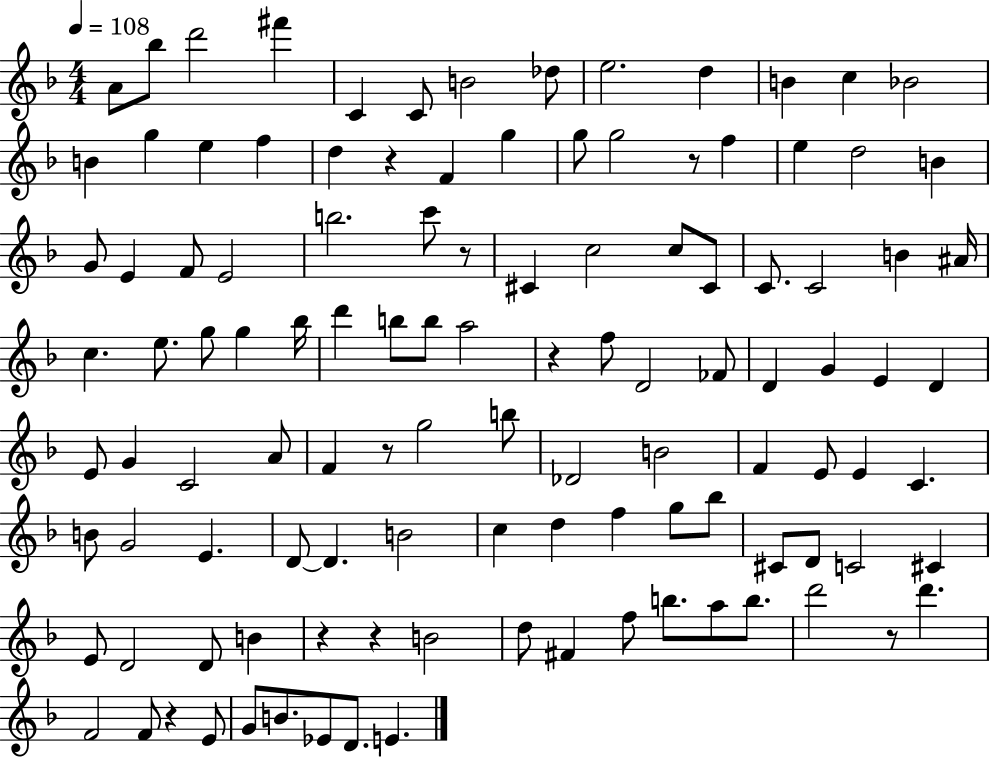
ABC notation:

X:1
T:
M:4/4
L:1/8
Q:1/4=108
K:F
A b d'4 ^f'2 | C2 C =B4 _d | e6 d2 | =B2 c2 _B4 |
=B2 g2 e2 f2 | d2 z2 F2 g2 | g g4 z f2 | e2 d4 =B2 |
G E2 F E4 | =b6 c' z | ^C2 =c4 =c ^C | C3/2 C4 =B2 ^A/2 |
c3 e3/2 g g2 b/2 | d'2 =b =b a4 | z2 f D4 _F | D2 G2 E2 D2 |
E G2 C4 A | F2 z g4 =b | _D4 =B4 | F2 E E2 C3 |
=B G4 E3 | D- D3 =B4 | c2 d2 f2 g b | ^C D =C4 ^C2 |
E D4 D =B2 | z2 z2 =B4 | d ^F2 =f =b3/2 a =b3/2 | d'4 z d'3 |
F4 F z2 E | G =B3/2 _E D3/2 =E3 |]